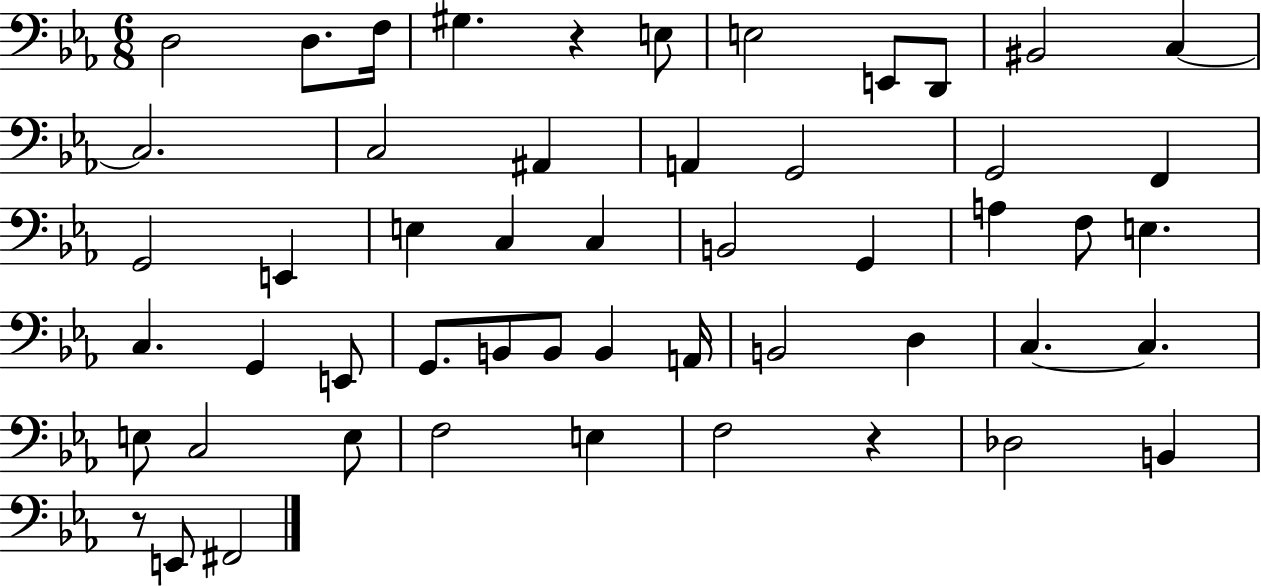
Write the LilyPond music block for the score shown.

{
  \clef bass
  \numericTimeSignature
  \time 6/8
  \key ees \major
  d2 d8. f16 | gis4. r4 e8 | e2 e,8 d,8 | bis,2 c4~ | \break c2. | c2 ais,4 | a,4 g,2 | g,2 f,4 | \break g,2 e,4 | e4 c4 c4 | b,2 g,4 | a4 f8 e4. | \break c4. g,4 e,8 | g,8. b,8 b,8 b,4 a,16 | b,2 d4 | c4.~ c4. | \break e8 c2 e8 | f2 e4 | f2 r4 | des2 b,4 | \break r8 e,8 fis,2 | \bar "|."
}